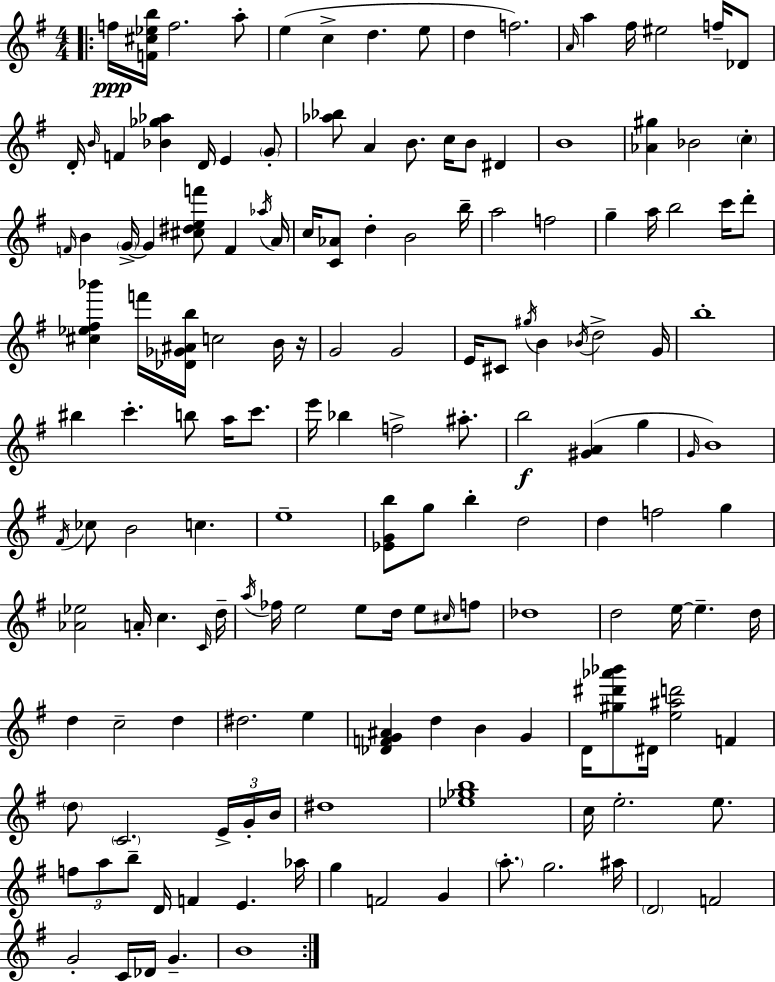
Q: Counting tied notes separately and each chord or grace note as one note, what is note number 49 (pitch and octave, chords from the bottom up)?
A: G5